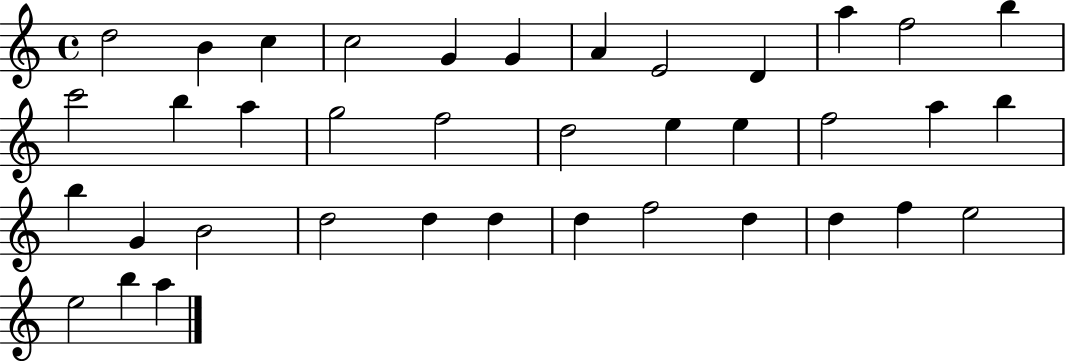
{
  \clef treble
  \time 4/4
  \defaultTimeSignature
  \key c \major
  d''2 b'4 c''4 | c''2 g'4 g'4 | a'4 e'2 d'4 | a''4 f''2 b''4 | \break c'''2 b''4 a''4 | g''2 f''2 | d''2 e''4 e''4 | f''2 a''4 b''4 | \break b''4 g'4 b'2 | d''2 d''4 d''4 | d''4 f''2 d''4 | d''4 f''4 e''2 | \break e''2 b''4 a''4 | \bar "|."
}